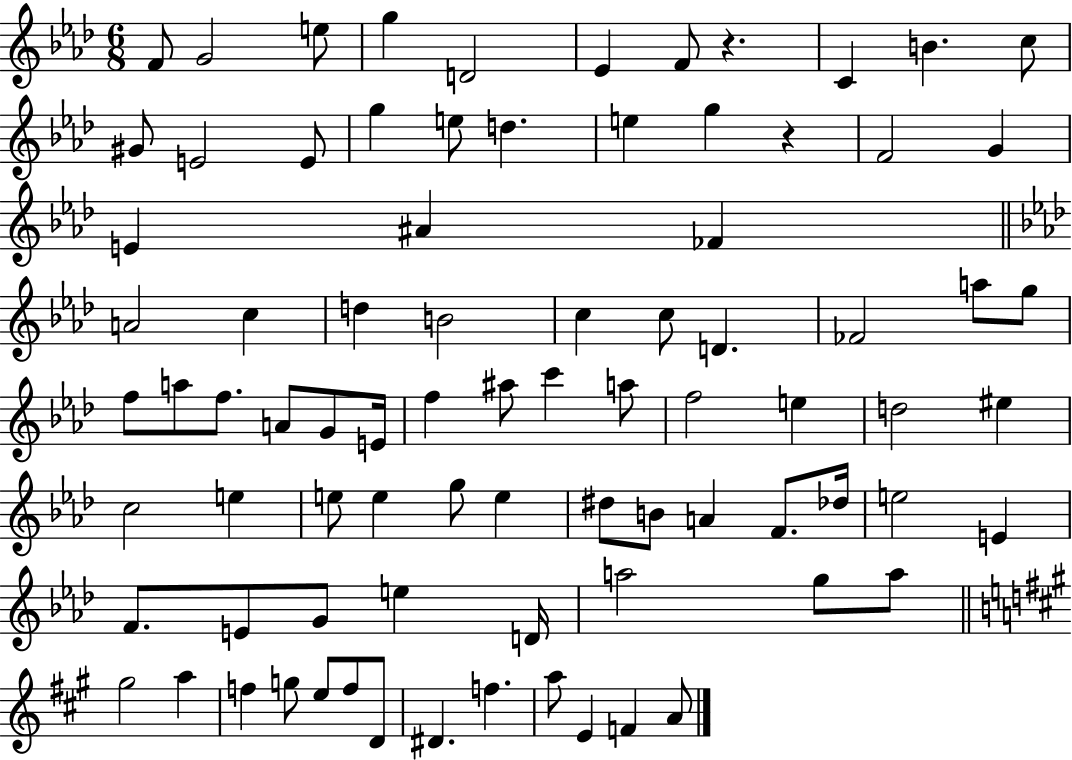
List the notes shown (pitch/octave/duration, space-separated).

F4/e G4/h E5/e G5/q D4/h Eb4/q F4/e R/q. C4/q B4/q. C5/e G#4/e E4/h E4/e G5/q E5/e D5/q. E5/q G5/q R/q F4/h G4/q E4/q A#4/q Fb4/q A4/h C5/q D5/q B4/h C5/q C5/e D4/q. Fb4/h A5/e G5/e F5/e A5/e F5/e. A4/e G4/e E4/s F5/q A#5/e C6/q A5/e F5/h E5/q D5/h E#5/q C5/h E5/q E5/e E5/q G5/e E5/q D#5/e B4/e A4/q F4/e. Db5/s E5/h E4/q F4/e. E4/e G4/e E5/q D4/s A5/h G5/e A5/e G#5/h A5/q F5/q G5/e E5/e F5/e D4/e D#4/q. F5/q. A5/e E4/q F4/q A4/e